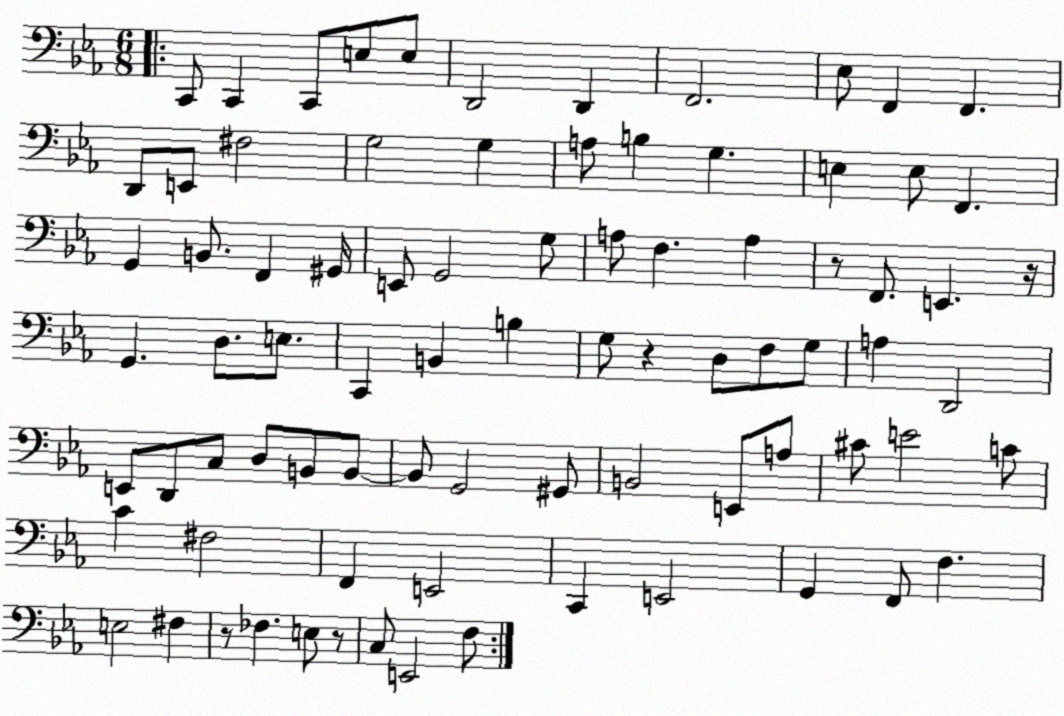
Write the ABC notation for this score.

X:1
T:
M:6/8
L:1/8
K:Eb clef=bass
|: C,, C,,2 C,, =E, =E, | D,,4 D,,2 | F,,6 | E, F,,2 F,,3 |
D,, =E,, ^F,4 | G,4 G,2 | =A, =B,2 G,3 | =E,2 =E, F,,3 |
G,,2 =B,,3/2 F,,2 ^G,,/2 | =E,, G,,4 G, | =A, F,3 =A,2 | z F,,3/2 =E,,3 z/2 |
G,,3 D,3/2 =E,3/2 | C,,2 =B,,2 =B,2 | G, z2 D, F, G, | =A,2 D,,4 |
=E,, D,, C, D, =B,, =B,,- | =B,, G,,4 ^G,, | =B,,4 =E,, =A, | ^C =E4 =C |
C2 ^F,4 | F,,2 =E,,4 | C,,2 =E,,4 | G,,2 F,, F,3 |
=E,4 ^F,2 | z _F,3 =E, z | C, =E,,4 F, :|